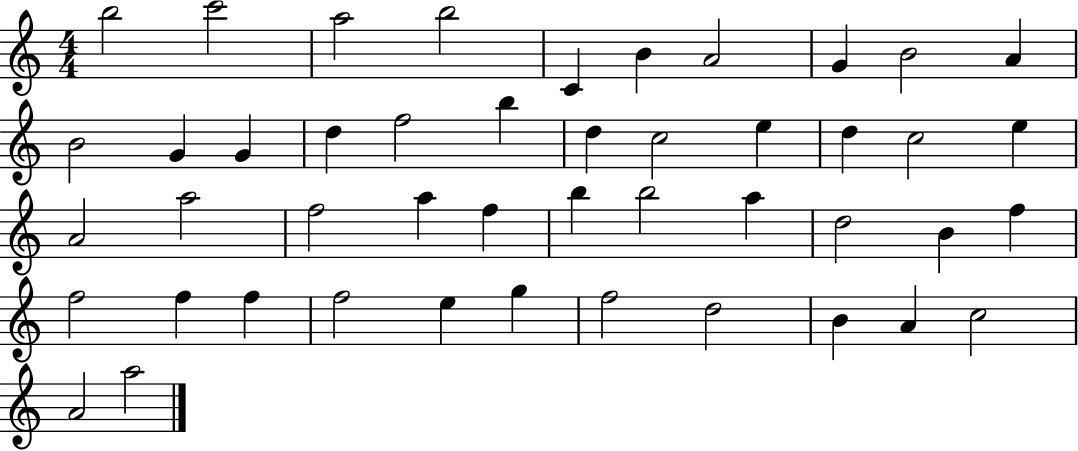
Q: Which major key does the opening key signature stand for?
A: C major